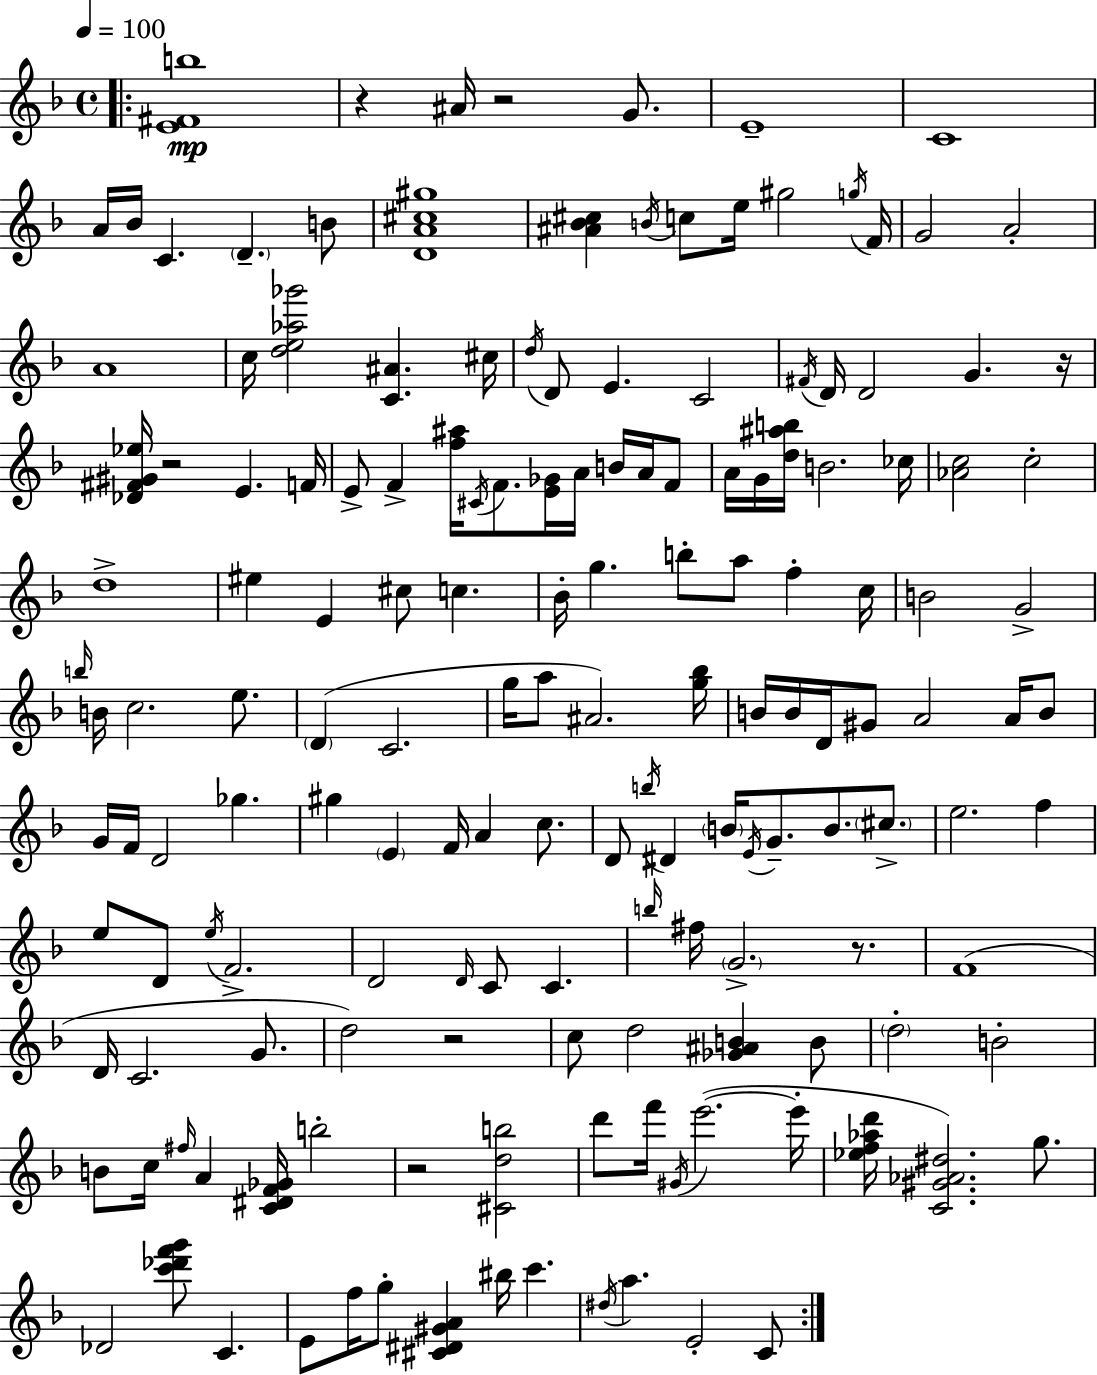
X:1
T:
M:C
L:1/8
Q:1/4=100
K:F
|: !mp![E^F=b]8 | z2 ^A/2 z4 G3/2 | !tenuto!E8 | C8 |
A/2 B/2 C3 !tenuto!D3 =B | [DA^c^g]8 | [^AB^c]2 {/=B/2} =c e/2 ^g4 {/=g/2} F/2 | G4 .A4 |
A8 | c/2 [de_a_g']4 [C^A]3 ^c/2 | {/d/2} D E3 C4 | {/^F/2} D/2 D4 G3 z/2 |
[_D^F^G_e]/2 z4 =E3 =F/2 | !accent!E !accent!F2 [f^a]/2 {/^C/2} F3/2 [E_G]/2 =A/2 =B/2 =A/2 F | A/2 G/2 [d^a=b]/2 =B6 _c/2 | [_Ac]4 .c4 |
!accent!d8 | ^e2 =E2 ^c =c3 | .B/2 g3 .=b a .f2 c/2 | =B4 !accent!G4 |
{=b/2} =B/2 c6 e3/2 | (D2 C6 | g/2 a ^A6) [gb]/2 | =B/2 =B/2 D/2 ^G A4 A/2 =B |
G/2 F/2 D4 _g3 | ^g2 E2 F/2 A2 c3/2 | D {/=b/2} ^D2 =B/2 {/E/2} !tenuto!G3/2 =B3/2 !accent!^c3/2 | e6 f2 |
e D {/e/2} !accent!F6 | D4 {D/2} C C3 | {=b/2} ^f/2 !accent!G6 z3/2 | (F8 |
D/2 C6 G3/2 | d4) z4 | c d4 [_G^A=B]2 =B | .d4 .=B4 |
=B c/2 {^f/2} A2 [C^D=F_G]/2 .=b4 | z4 [^Cd=b]4 | d' f'/2 {/^G/2} (e'6- .e'/2 | [_ef_ad']/2 [C^G_A^d]6) =g3/2 |
_D4 [c'_d'f'g'] C3 | E f/2 .g [^C^D^GA]2 ^b/2 =c'3 | {/^d/2} a3 .E4 C :|